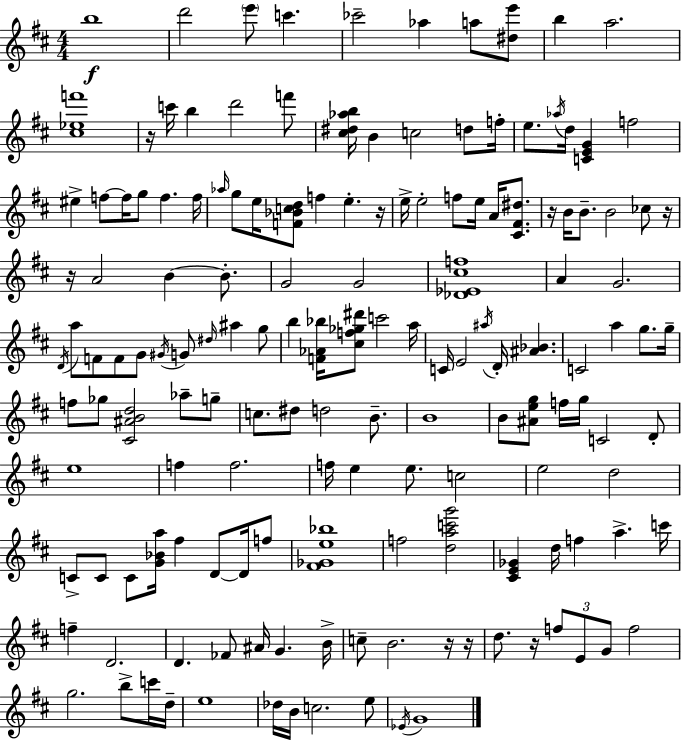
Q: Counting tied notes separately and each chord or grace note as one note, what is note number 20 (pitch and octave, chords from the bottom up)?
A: F5